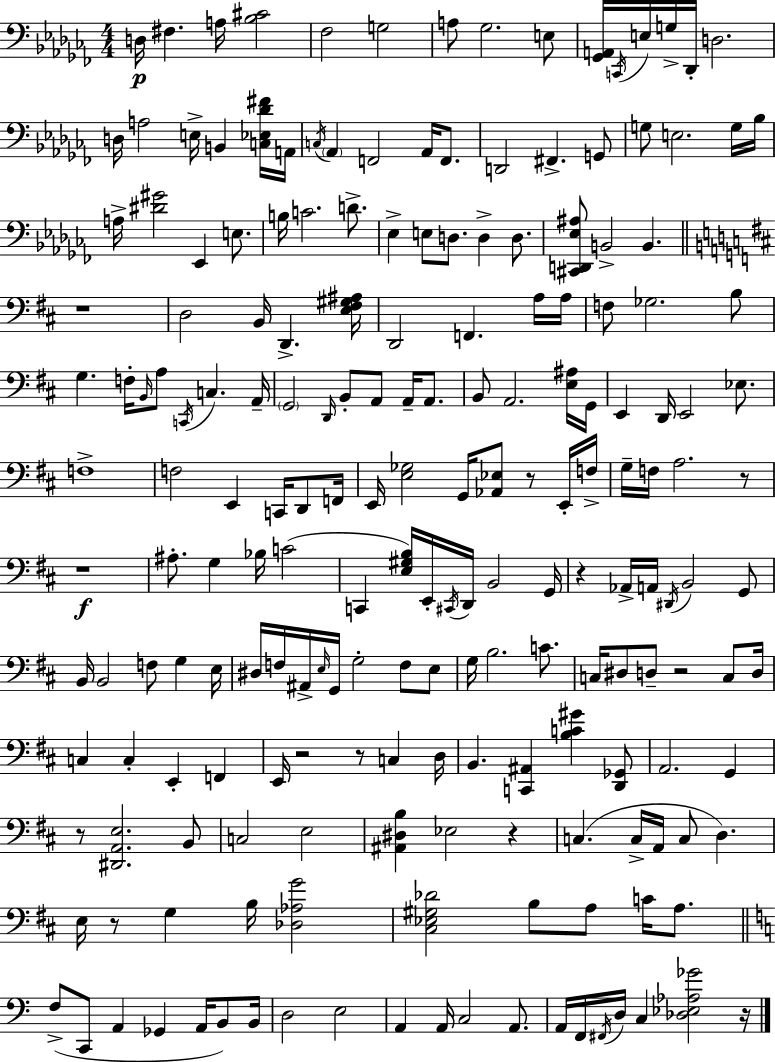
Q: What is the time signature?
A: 4/4